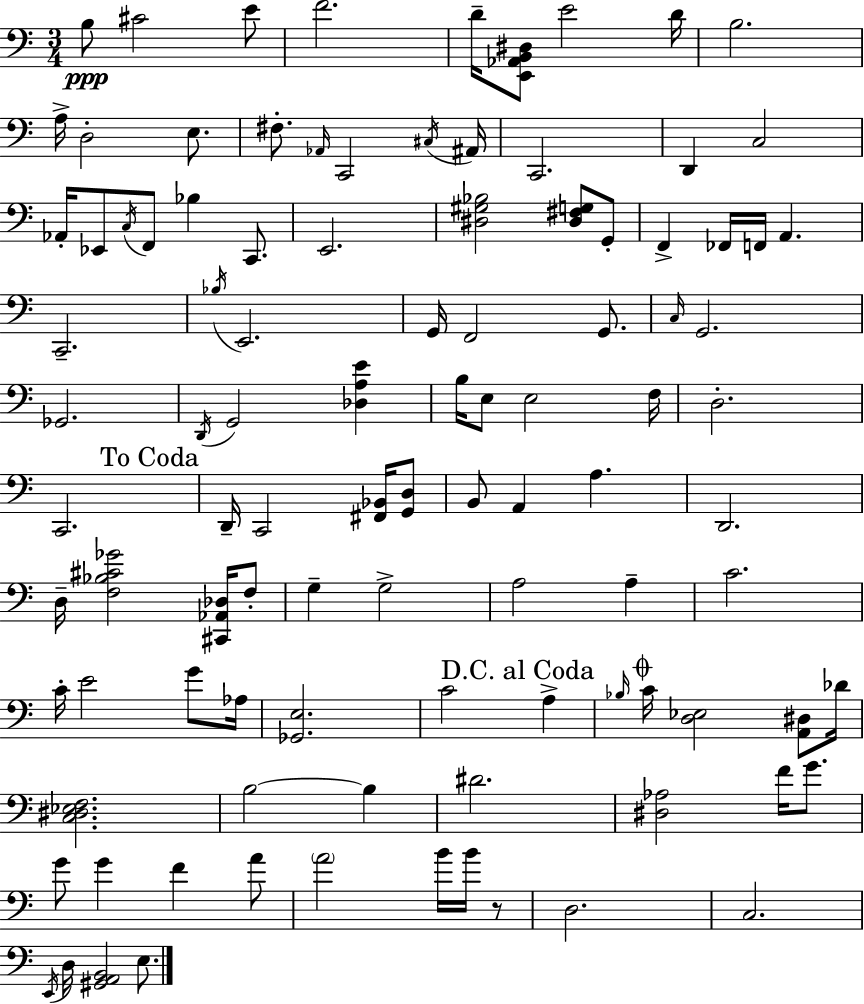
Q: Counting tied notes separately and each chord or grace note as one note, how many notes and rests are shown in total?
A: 102